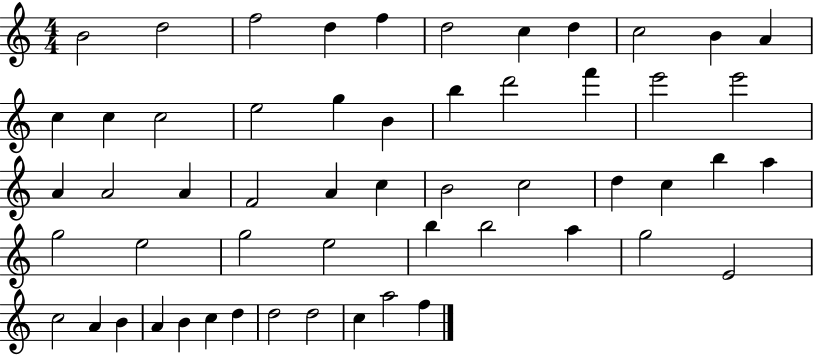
B4/h D5/h F5/h D5/q F5/q D5/h C5/q D5/q C5/h B4/q A4/q C5/q C5/q C5/h E5/h G5/q B4/q B5/q D6/h F6/q E6/h E6/h A4/q A4/h A4/q F4/h A4/q C5/q B4/h C5/h D5/q C5/q B5/q A5/q G5/h E5/h G5/h E5/h B5/q B5/h A5/q G5/h E4/h C5/h A4/q B4/q A4/q B4/q C5/q D5/q D5/h D5/h C5/q A5/h F5/q